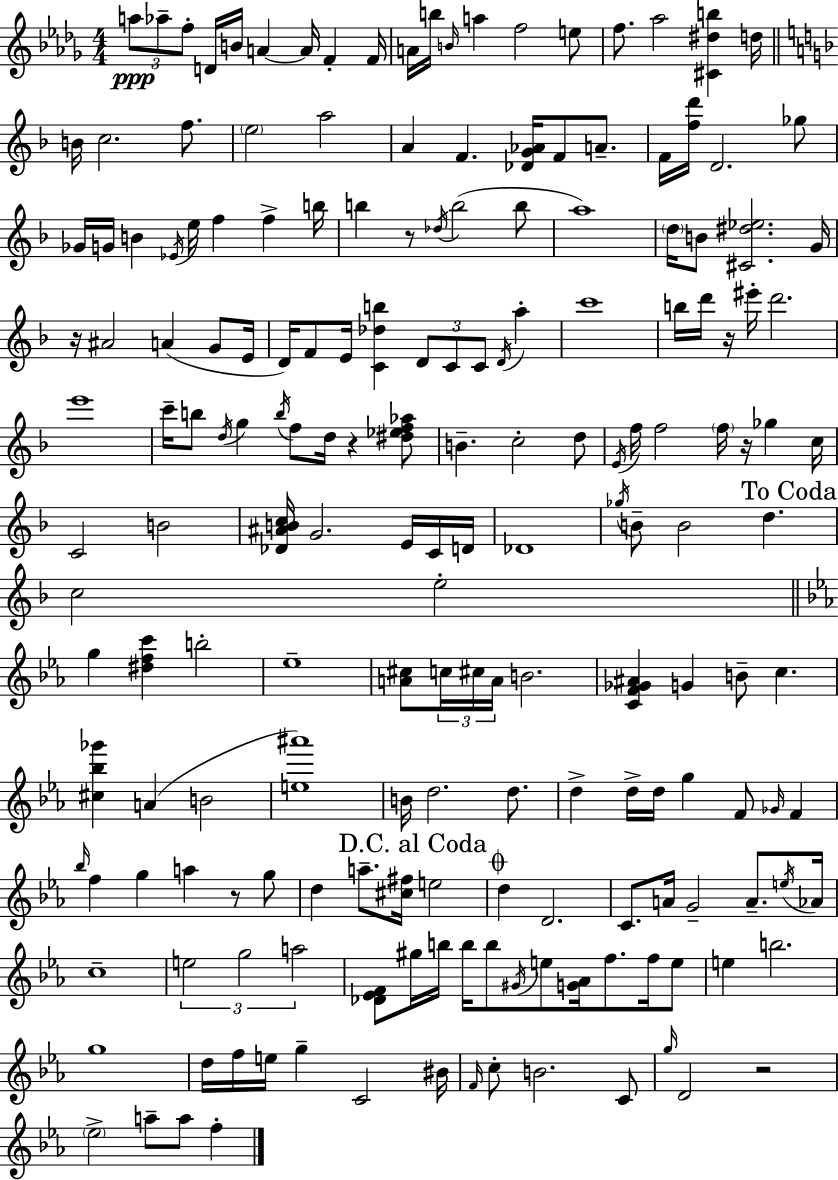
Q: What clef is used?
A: treble